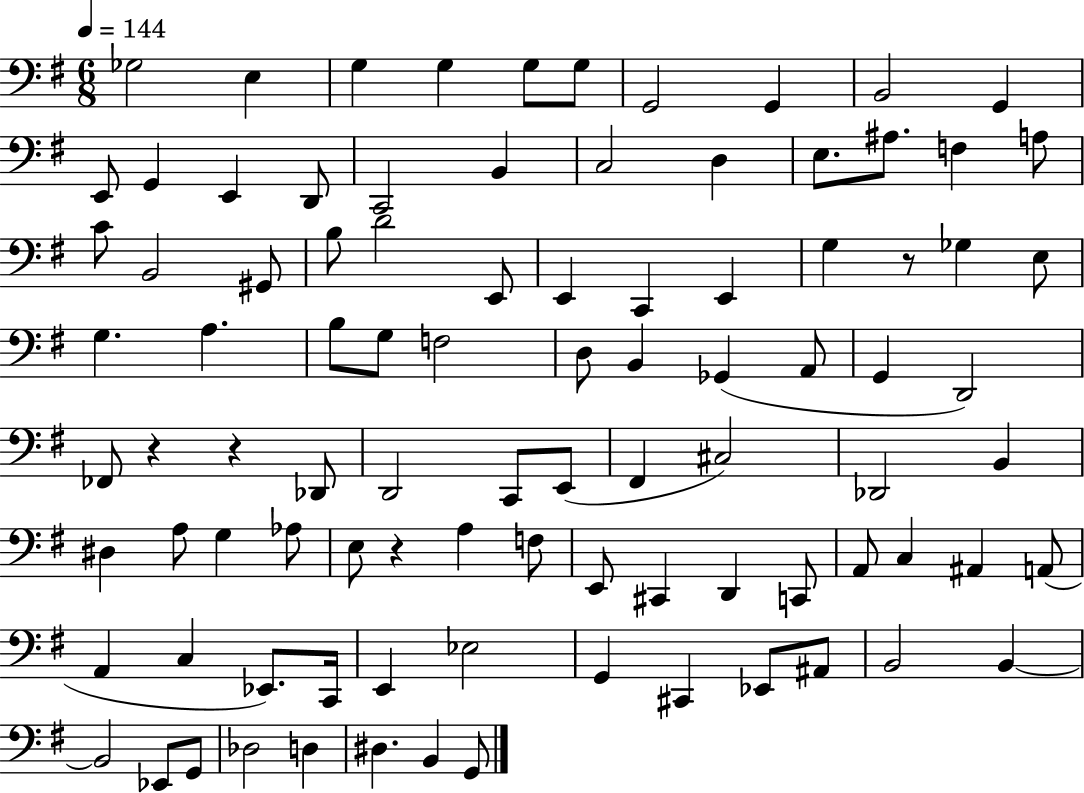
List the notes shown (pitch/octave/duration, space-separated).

Gb3/h E3/q G3/q G3/q G3/e G3/e G2/h G2/q B2/h G2/q E2/e G2/q E2/q D2/e C2/h B2/q C3/h D3/q E3/e. A#3/e. F3/q A3/e C4/e B2/h G#2/e B3/e D4/h E2/e E2/q C2/q E2/q G3/q R/e Gb3/q E3/e G3/q. A3/q. B3/e G3/e F3/h D3/e B2/q Gb2/q A2/e G2/q D2/h Fb2/e R/q R/q Db2/e D2/h C2/e E2/e F#2/q C#3/h Db2/h B2/q D#3/q A3/e G3/q Ab3/e E3/e R/q A3/q F3/e E2/e C#2/q D2/q C2/e A2/e C3/q A#2/q A2/e A2/q C3/q Eb2/e. C2/s E2/q Eb3/h G2/q C#2/q Eb2/e A#2/e B2/h B2/q B2/h Eb2/e G2/e Db3/h D3/q D#3/q. B2/q G2/e